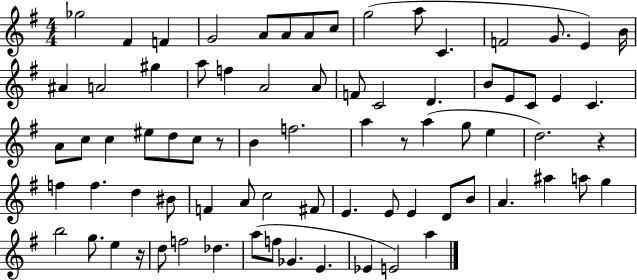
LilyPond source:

{
  \clef treble
  \numericTimeSignature
  \time 4/4
  \key g \major
  ges''2 fis'4 f'4 | g'2 a'8 a'8 a'8 c''8 | g''2( a''8 c'4. | f'2 g'8. e'4) b'16 | \break ais'4 a'2 gis''4 | a''8 f''4 a'2 a'8 | f'8 c'2 d'4. | b'8 e'8 c'8 e'4 c'4. | \break a'8 c''8 c''4 eis''8 d''8 c''8 r8 | b'4 f''2. | a''4 r8 a''4( g''8 e''4 | d''2.) r4 | \break f''4 f''4. d''4 bis'8 | f'4 a'8 c''2 fis'8 | e'4. e'8 e'4 d'8 b'8 | a'4. ais''4 a''8 g''4 | \break b''2 g''8. e''4 r16 | d''8 f''2 des''4. | a''8( f''8 ges'4. e'4. | ees'4 e'2) a''4 | \break \bar "|."
}